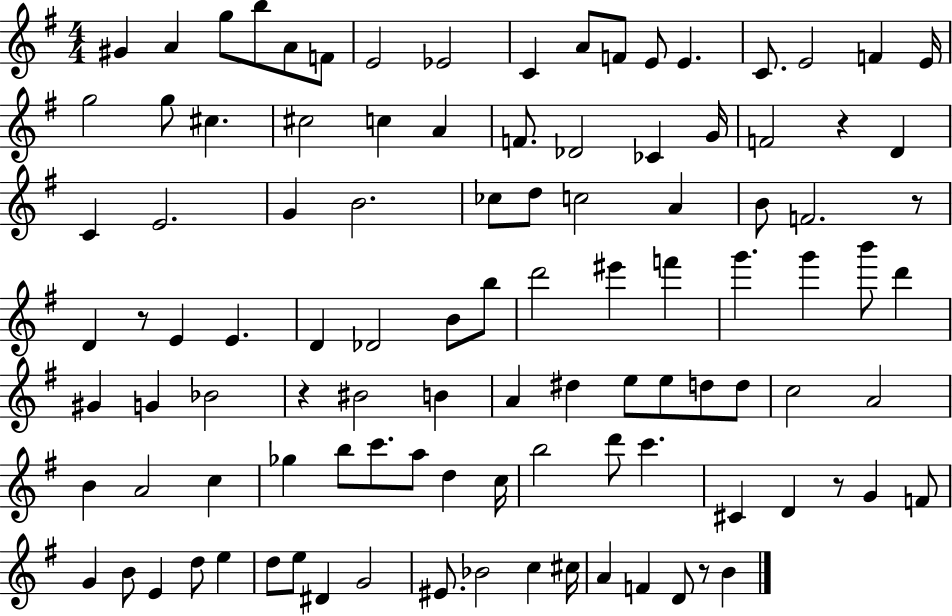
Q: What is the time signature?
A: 4/4